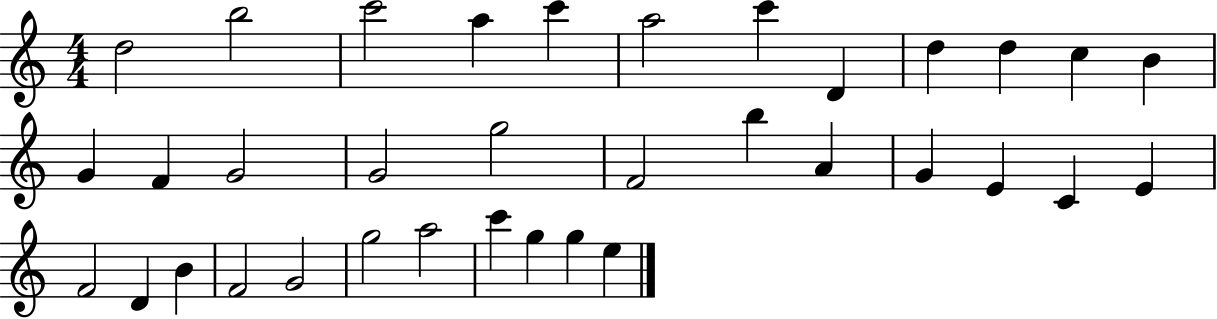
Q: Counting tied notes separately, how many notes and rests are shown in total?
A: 35